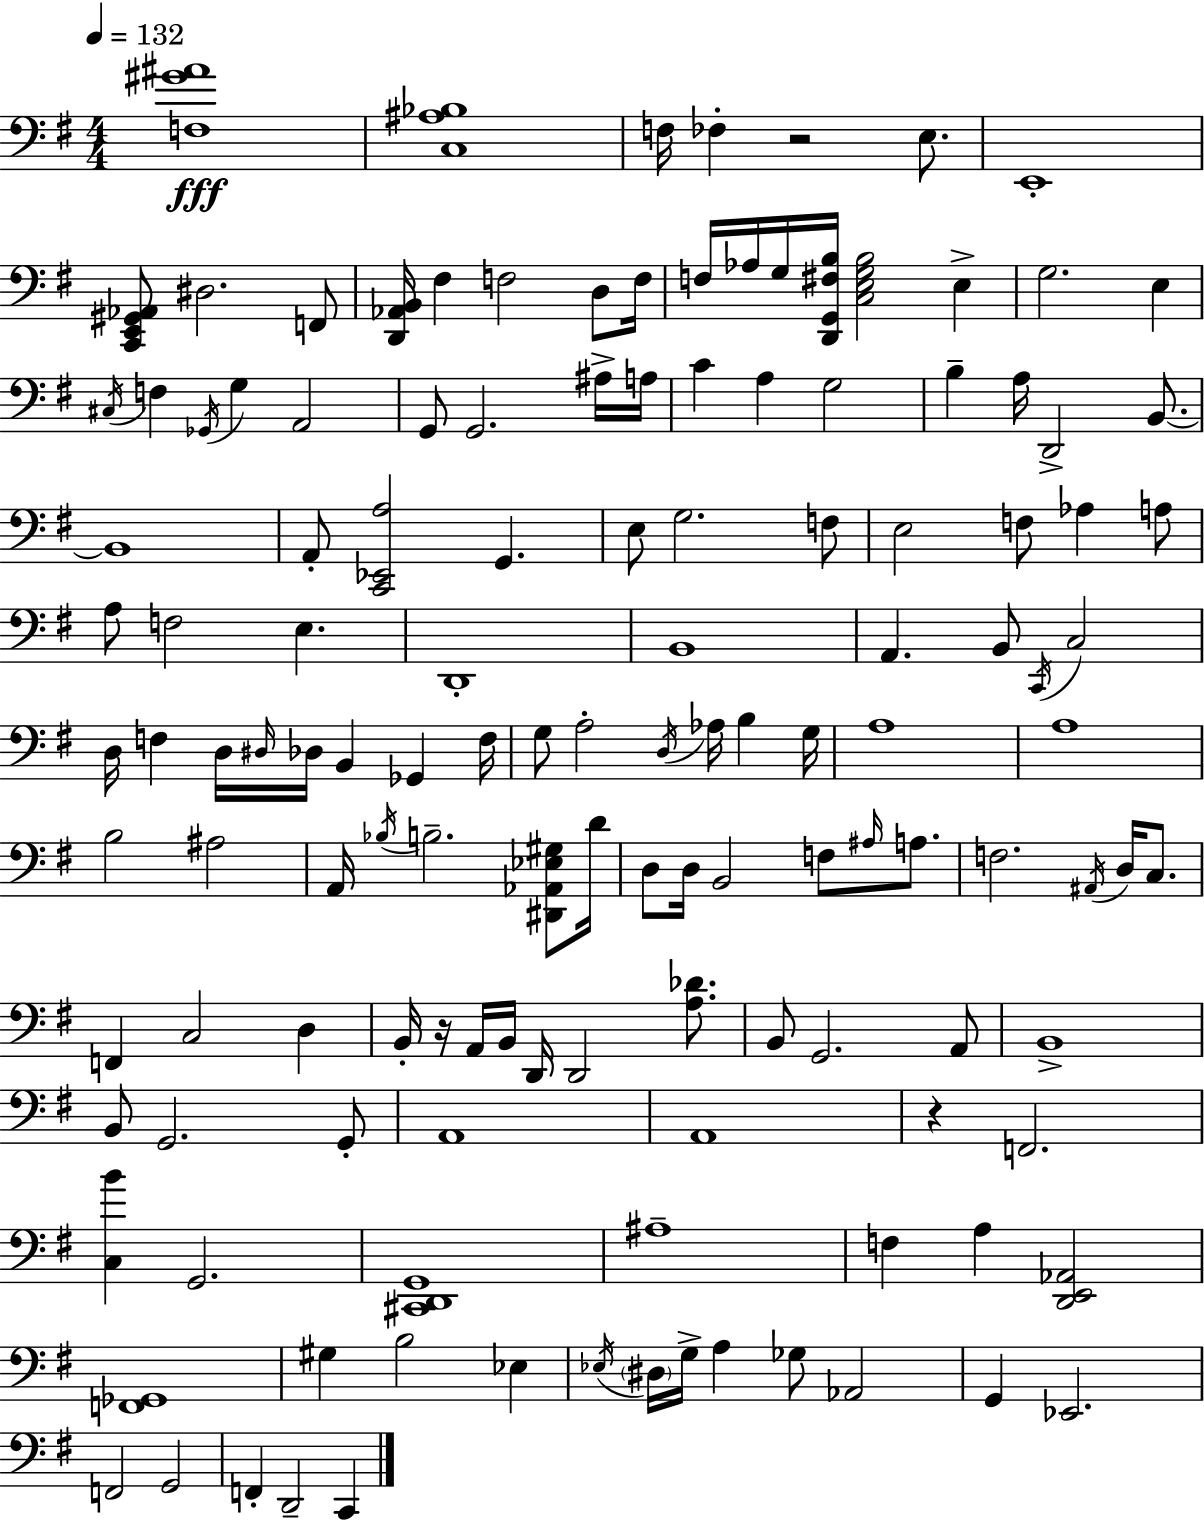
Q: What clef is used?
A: bass